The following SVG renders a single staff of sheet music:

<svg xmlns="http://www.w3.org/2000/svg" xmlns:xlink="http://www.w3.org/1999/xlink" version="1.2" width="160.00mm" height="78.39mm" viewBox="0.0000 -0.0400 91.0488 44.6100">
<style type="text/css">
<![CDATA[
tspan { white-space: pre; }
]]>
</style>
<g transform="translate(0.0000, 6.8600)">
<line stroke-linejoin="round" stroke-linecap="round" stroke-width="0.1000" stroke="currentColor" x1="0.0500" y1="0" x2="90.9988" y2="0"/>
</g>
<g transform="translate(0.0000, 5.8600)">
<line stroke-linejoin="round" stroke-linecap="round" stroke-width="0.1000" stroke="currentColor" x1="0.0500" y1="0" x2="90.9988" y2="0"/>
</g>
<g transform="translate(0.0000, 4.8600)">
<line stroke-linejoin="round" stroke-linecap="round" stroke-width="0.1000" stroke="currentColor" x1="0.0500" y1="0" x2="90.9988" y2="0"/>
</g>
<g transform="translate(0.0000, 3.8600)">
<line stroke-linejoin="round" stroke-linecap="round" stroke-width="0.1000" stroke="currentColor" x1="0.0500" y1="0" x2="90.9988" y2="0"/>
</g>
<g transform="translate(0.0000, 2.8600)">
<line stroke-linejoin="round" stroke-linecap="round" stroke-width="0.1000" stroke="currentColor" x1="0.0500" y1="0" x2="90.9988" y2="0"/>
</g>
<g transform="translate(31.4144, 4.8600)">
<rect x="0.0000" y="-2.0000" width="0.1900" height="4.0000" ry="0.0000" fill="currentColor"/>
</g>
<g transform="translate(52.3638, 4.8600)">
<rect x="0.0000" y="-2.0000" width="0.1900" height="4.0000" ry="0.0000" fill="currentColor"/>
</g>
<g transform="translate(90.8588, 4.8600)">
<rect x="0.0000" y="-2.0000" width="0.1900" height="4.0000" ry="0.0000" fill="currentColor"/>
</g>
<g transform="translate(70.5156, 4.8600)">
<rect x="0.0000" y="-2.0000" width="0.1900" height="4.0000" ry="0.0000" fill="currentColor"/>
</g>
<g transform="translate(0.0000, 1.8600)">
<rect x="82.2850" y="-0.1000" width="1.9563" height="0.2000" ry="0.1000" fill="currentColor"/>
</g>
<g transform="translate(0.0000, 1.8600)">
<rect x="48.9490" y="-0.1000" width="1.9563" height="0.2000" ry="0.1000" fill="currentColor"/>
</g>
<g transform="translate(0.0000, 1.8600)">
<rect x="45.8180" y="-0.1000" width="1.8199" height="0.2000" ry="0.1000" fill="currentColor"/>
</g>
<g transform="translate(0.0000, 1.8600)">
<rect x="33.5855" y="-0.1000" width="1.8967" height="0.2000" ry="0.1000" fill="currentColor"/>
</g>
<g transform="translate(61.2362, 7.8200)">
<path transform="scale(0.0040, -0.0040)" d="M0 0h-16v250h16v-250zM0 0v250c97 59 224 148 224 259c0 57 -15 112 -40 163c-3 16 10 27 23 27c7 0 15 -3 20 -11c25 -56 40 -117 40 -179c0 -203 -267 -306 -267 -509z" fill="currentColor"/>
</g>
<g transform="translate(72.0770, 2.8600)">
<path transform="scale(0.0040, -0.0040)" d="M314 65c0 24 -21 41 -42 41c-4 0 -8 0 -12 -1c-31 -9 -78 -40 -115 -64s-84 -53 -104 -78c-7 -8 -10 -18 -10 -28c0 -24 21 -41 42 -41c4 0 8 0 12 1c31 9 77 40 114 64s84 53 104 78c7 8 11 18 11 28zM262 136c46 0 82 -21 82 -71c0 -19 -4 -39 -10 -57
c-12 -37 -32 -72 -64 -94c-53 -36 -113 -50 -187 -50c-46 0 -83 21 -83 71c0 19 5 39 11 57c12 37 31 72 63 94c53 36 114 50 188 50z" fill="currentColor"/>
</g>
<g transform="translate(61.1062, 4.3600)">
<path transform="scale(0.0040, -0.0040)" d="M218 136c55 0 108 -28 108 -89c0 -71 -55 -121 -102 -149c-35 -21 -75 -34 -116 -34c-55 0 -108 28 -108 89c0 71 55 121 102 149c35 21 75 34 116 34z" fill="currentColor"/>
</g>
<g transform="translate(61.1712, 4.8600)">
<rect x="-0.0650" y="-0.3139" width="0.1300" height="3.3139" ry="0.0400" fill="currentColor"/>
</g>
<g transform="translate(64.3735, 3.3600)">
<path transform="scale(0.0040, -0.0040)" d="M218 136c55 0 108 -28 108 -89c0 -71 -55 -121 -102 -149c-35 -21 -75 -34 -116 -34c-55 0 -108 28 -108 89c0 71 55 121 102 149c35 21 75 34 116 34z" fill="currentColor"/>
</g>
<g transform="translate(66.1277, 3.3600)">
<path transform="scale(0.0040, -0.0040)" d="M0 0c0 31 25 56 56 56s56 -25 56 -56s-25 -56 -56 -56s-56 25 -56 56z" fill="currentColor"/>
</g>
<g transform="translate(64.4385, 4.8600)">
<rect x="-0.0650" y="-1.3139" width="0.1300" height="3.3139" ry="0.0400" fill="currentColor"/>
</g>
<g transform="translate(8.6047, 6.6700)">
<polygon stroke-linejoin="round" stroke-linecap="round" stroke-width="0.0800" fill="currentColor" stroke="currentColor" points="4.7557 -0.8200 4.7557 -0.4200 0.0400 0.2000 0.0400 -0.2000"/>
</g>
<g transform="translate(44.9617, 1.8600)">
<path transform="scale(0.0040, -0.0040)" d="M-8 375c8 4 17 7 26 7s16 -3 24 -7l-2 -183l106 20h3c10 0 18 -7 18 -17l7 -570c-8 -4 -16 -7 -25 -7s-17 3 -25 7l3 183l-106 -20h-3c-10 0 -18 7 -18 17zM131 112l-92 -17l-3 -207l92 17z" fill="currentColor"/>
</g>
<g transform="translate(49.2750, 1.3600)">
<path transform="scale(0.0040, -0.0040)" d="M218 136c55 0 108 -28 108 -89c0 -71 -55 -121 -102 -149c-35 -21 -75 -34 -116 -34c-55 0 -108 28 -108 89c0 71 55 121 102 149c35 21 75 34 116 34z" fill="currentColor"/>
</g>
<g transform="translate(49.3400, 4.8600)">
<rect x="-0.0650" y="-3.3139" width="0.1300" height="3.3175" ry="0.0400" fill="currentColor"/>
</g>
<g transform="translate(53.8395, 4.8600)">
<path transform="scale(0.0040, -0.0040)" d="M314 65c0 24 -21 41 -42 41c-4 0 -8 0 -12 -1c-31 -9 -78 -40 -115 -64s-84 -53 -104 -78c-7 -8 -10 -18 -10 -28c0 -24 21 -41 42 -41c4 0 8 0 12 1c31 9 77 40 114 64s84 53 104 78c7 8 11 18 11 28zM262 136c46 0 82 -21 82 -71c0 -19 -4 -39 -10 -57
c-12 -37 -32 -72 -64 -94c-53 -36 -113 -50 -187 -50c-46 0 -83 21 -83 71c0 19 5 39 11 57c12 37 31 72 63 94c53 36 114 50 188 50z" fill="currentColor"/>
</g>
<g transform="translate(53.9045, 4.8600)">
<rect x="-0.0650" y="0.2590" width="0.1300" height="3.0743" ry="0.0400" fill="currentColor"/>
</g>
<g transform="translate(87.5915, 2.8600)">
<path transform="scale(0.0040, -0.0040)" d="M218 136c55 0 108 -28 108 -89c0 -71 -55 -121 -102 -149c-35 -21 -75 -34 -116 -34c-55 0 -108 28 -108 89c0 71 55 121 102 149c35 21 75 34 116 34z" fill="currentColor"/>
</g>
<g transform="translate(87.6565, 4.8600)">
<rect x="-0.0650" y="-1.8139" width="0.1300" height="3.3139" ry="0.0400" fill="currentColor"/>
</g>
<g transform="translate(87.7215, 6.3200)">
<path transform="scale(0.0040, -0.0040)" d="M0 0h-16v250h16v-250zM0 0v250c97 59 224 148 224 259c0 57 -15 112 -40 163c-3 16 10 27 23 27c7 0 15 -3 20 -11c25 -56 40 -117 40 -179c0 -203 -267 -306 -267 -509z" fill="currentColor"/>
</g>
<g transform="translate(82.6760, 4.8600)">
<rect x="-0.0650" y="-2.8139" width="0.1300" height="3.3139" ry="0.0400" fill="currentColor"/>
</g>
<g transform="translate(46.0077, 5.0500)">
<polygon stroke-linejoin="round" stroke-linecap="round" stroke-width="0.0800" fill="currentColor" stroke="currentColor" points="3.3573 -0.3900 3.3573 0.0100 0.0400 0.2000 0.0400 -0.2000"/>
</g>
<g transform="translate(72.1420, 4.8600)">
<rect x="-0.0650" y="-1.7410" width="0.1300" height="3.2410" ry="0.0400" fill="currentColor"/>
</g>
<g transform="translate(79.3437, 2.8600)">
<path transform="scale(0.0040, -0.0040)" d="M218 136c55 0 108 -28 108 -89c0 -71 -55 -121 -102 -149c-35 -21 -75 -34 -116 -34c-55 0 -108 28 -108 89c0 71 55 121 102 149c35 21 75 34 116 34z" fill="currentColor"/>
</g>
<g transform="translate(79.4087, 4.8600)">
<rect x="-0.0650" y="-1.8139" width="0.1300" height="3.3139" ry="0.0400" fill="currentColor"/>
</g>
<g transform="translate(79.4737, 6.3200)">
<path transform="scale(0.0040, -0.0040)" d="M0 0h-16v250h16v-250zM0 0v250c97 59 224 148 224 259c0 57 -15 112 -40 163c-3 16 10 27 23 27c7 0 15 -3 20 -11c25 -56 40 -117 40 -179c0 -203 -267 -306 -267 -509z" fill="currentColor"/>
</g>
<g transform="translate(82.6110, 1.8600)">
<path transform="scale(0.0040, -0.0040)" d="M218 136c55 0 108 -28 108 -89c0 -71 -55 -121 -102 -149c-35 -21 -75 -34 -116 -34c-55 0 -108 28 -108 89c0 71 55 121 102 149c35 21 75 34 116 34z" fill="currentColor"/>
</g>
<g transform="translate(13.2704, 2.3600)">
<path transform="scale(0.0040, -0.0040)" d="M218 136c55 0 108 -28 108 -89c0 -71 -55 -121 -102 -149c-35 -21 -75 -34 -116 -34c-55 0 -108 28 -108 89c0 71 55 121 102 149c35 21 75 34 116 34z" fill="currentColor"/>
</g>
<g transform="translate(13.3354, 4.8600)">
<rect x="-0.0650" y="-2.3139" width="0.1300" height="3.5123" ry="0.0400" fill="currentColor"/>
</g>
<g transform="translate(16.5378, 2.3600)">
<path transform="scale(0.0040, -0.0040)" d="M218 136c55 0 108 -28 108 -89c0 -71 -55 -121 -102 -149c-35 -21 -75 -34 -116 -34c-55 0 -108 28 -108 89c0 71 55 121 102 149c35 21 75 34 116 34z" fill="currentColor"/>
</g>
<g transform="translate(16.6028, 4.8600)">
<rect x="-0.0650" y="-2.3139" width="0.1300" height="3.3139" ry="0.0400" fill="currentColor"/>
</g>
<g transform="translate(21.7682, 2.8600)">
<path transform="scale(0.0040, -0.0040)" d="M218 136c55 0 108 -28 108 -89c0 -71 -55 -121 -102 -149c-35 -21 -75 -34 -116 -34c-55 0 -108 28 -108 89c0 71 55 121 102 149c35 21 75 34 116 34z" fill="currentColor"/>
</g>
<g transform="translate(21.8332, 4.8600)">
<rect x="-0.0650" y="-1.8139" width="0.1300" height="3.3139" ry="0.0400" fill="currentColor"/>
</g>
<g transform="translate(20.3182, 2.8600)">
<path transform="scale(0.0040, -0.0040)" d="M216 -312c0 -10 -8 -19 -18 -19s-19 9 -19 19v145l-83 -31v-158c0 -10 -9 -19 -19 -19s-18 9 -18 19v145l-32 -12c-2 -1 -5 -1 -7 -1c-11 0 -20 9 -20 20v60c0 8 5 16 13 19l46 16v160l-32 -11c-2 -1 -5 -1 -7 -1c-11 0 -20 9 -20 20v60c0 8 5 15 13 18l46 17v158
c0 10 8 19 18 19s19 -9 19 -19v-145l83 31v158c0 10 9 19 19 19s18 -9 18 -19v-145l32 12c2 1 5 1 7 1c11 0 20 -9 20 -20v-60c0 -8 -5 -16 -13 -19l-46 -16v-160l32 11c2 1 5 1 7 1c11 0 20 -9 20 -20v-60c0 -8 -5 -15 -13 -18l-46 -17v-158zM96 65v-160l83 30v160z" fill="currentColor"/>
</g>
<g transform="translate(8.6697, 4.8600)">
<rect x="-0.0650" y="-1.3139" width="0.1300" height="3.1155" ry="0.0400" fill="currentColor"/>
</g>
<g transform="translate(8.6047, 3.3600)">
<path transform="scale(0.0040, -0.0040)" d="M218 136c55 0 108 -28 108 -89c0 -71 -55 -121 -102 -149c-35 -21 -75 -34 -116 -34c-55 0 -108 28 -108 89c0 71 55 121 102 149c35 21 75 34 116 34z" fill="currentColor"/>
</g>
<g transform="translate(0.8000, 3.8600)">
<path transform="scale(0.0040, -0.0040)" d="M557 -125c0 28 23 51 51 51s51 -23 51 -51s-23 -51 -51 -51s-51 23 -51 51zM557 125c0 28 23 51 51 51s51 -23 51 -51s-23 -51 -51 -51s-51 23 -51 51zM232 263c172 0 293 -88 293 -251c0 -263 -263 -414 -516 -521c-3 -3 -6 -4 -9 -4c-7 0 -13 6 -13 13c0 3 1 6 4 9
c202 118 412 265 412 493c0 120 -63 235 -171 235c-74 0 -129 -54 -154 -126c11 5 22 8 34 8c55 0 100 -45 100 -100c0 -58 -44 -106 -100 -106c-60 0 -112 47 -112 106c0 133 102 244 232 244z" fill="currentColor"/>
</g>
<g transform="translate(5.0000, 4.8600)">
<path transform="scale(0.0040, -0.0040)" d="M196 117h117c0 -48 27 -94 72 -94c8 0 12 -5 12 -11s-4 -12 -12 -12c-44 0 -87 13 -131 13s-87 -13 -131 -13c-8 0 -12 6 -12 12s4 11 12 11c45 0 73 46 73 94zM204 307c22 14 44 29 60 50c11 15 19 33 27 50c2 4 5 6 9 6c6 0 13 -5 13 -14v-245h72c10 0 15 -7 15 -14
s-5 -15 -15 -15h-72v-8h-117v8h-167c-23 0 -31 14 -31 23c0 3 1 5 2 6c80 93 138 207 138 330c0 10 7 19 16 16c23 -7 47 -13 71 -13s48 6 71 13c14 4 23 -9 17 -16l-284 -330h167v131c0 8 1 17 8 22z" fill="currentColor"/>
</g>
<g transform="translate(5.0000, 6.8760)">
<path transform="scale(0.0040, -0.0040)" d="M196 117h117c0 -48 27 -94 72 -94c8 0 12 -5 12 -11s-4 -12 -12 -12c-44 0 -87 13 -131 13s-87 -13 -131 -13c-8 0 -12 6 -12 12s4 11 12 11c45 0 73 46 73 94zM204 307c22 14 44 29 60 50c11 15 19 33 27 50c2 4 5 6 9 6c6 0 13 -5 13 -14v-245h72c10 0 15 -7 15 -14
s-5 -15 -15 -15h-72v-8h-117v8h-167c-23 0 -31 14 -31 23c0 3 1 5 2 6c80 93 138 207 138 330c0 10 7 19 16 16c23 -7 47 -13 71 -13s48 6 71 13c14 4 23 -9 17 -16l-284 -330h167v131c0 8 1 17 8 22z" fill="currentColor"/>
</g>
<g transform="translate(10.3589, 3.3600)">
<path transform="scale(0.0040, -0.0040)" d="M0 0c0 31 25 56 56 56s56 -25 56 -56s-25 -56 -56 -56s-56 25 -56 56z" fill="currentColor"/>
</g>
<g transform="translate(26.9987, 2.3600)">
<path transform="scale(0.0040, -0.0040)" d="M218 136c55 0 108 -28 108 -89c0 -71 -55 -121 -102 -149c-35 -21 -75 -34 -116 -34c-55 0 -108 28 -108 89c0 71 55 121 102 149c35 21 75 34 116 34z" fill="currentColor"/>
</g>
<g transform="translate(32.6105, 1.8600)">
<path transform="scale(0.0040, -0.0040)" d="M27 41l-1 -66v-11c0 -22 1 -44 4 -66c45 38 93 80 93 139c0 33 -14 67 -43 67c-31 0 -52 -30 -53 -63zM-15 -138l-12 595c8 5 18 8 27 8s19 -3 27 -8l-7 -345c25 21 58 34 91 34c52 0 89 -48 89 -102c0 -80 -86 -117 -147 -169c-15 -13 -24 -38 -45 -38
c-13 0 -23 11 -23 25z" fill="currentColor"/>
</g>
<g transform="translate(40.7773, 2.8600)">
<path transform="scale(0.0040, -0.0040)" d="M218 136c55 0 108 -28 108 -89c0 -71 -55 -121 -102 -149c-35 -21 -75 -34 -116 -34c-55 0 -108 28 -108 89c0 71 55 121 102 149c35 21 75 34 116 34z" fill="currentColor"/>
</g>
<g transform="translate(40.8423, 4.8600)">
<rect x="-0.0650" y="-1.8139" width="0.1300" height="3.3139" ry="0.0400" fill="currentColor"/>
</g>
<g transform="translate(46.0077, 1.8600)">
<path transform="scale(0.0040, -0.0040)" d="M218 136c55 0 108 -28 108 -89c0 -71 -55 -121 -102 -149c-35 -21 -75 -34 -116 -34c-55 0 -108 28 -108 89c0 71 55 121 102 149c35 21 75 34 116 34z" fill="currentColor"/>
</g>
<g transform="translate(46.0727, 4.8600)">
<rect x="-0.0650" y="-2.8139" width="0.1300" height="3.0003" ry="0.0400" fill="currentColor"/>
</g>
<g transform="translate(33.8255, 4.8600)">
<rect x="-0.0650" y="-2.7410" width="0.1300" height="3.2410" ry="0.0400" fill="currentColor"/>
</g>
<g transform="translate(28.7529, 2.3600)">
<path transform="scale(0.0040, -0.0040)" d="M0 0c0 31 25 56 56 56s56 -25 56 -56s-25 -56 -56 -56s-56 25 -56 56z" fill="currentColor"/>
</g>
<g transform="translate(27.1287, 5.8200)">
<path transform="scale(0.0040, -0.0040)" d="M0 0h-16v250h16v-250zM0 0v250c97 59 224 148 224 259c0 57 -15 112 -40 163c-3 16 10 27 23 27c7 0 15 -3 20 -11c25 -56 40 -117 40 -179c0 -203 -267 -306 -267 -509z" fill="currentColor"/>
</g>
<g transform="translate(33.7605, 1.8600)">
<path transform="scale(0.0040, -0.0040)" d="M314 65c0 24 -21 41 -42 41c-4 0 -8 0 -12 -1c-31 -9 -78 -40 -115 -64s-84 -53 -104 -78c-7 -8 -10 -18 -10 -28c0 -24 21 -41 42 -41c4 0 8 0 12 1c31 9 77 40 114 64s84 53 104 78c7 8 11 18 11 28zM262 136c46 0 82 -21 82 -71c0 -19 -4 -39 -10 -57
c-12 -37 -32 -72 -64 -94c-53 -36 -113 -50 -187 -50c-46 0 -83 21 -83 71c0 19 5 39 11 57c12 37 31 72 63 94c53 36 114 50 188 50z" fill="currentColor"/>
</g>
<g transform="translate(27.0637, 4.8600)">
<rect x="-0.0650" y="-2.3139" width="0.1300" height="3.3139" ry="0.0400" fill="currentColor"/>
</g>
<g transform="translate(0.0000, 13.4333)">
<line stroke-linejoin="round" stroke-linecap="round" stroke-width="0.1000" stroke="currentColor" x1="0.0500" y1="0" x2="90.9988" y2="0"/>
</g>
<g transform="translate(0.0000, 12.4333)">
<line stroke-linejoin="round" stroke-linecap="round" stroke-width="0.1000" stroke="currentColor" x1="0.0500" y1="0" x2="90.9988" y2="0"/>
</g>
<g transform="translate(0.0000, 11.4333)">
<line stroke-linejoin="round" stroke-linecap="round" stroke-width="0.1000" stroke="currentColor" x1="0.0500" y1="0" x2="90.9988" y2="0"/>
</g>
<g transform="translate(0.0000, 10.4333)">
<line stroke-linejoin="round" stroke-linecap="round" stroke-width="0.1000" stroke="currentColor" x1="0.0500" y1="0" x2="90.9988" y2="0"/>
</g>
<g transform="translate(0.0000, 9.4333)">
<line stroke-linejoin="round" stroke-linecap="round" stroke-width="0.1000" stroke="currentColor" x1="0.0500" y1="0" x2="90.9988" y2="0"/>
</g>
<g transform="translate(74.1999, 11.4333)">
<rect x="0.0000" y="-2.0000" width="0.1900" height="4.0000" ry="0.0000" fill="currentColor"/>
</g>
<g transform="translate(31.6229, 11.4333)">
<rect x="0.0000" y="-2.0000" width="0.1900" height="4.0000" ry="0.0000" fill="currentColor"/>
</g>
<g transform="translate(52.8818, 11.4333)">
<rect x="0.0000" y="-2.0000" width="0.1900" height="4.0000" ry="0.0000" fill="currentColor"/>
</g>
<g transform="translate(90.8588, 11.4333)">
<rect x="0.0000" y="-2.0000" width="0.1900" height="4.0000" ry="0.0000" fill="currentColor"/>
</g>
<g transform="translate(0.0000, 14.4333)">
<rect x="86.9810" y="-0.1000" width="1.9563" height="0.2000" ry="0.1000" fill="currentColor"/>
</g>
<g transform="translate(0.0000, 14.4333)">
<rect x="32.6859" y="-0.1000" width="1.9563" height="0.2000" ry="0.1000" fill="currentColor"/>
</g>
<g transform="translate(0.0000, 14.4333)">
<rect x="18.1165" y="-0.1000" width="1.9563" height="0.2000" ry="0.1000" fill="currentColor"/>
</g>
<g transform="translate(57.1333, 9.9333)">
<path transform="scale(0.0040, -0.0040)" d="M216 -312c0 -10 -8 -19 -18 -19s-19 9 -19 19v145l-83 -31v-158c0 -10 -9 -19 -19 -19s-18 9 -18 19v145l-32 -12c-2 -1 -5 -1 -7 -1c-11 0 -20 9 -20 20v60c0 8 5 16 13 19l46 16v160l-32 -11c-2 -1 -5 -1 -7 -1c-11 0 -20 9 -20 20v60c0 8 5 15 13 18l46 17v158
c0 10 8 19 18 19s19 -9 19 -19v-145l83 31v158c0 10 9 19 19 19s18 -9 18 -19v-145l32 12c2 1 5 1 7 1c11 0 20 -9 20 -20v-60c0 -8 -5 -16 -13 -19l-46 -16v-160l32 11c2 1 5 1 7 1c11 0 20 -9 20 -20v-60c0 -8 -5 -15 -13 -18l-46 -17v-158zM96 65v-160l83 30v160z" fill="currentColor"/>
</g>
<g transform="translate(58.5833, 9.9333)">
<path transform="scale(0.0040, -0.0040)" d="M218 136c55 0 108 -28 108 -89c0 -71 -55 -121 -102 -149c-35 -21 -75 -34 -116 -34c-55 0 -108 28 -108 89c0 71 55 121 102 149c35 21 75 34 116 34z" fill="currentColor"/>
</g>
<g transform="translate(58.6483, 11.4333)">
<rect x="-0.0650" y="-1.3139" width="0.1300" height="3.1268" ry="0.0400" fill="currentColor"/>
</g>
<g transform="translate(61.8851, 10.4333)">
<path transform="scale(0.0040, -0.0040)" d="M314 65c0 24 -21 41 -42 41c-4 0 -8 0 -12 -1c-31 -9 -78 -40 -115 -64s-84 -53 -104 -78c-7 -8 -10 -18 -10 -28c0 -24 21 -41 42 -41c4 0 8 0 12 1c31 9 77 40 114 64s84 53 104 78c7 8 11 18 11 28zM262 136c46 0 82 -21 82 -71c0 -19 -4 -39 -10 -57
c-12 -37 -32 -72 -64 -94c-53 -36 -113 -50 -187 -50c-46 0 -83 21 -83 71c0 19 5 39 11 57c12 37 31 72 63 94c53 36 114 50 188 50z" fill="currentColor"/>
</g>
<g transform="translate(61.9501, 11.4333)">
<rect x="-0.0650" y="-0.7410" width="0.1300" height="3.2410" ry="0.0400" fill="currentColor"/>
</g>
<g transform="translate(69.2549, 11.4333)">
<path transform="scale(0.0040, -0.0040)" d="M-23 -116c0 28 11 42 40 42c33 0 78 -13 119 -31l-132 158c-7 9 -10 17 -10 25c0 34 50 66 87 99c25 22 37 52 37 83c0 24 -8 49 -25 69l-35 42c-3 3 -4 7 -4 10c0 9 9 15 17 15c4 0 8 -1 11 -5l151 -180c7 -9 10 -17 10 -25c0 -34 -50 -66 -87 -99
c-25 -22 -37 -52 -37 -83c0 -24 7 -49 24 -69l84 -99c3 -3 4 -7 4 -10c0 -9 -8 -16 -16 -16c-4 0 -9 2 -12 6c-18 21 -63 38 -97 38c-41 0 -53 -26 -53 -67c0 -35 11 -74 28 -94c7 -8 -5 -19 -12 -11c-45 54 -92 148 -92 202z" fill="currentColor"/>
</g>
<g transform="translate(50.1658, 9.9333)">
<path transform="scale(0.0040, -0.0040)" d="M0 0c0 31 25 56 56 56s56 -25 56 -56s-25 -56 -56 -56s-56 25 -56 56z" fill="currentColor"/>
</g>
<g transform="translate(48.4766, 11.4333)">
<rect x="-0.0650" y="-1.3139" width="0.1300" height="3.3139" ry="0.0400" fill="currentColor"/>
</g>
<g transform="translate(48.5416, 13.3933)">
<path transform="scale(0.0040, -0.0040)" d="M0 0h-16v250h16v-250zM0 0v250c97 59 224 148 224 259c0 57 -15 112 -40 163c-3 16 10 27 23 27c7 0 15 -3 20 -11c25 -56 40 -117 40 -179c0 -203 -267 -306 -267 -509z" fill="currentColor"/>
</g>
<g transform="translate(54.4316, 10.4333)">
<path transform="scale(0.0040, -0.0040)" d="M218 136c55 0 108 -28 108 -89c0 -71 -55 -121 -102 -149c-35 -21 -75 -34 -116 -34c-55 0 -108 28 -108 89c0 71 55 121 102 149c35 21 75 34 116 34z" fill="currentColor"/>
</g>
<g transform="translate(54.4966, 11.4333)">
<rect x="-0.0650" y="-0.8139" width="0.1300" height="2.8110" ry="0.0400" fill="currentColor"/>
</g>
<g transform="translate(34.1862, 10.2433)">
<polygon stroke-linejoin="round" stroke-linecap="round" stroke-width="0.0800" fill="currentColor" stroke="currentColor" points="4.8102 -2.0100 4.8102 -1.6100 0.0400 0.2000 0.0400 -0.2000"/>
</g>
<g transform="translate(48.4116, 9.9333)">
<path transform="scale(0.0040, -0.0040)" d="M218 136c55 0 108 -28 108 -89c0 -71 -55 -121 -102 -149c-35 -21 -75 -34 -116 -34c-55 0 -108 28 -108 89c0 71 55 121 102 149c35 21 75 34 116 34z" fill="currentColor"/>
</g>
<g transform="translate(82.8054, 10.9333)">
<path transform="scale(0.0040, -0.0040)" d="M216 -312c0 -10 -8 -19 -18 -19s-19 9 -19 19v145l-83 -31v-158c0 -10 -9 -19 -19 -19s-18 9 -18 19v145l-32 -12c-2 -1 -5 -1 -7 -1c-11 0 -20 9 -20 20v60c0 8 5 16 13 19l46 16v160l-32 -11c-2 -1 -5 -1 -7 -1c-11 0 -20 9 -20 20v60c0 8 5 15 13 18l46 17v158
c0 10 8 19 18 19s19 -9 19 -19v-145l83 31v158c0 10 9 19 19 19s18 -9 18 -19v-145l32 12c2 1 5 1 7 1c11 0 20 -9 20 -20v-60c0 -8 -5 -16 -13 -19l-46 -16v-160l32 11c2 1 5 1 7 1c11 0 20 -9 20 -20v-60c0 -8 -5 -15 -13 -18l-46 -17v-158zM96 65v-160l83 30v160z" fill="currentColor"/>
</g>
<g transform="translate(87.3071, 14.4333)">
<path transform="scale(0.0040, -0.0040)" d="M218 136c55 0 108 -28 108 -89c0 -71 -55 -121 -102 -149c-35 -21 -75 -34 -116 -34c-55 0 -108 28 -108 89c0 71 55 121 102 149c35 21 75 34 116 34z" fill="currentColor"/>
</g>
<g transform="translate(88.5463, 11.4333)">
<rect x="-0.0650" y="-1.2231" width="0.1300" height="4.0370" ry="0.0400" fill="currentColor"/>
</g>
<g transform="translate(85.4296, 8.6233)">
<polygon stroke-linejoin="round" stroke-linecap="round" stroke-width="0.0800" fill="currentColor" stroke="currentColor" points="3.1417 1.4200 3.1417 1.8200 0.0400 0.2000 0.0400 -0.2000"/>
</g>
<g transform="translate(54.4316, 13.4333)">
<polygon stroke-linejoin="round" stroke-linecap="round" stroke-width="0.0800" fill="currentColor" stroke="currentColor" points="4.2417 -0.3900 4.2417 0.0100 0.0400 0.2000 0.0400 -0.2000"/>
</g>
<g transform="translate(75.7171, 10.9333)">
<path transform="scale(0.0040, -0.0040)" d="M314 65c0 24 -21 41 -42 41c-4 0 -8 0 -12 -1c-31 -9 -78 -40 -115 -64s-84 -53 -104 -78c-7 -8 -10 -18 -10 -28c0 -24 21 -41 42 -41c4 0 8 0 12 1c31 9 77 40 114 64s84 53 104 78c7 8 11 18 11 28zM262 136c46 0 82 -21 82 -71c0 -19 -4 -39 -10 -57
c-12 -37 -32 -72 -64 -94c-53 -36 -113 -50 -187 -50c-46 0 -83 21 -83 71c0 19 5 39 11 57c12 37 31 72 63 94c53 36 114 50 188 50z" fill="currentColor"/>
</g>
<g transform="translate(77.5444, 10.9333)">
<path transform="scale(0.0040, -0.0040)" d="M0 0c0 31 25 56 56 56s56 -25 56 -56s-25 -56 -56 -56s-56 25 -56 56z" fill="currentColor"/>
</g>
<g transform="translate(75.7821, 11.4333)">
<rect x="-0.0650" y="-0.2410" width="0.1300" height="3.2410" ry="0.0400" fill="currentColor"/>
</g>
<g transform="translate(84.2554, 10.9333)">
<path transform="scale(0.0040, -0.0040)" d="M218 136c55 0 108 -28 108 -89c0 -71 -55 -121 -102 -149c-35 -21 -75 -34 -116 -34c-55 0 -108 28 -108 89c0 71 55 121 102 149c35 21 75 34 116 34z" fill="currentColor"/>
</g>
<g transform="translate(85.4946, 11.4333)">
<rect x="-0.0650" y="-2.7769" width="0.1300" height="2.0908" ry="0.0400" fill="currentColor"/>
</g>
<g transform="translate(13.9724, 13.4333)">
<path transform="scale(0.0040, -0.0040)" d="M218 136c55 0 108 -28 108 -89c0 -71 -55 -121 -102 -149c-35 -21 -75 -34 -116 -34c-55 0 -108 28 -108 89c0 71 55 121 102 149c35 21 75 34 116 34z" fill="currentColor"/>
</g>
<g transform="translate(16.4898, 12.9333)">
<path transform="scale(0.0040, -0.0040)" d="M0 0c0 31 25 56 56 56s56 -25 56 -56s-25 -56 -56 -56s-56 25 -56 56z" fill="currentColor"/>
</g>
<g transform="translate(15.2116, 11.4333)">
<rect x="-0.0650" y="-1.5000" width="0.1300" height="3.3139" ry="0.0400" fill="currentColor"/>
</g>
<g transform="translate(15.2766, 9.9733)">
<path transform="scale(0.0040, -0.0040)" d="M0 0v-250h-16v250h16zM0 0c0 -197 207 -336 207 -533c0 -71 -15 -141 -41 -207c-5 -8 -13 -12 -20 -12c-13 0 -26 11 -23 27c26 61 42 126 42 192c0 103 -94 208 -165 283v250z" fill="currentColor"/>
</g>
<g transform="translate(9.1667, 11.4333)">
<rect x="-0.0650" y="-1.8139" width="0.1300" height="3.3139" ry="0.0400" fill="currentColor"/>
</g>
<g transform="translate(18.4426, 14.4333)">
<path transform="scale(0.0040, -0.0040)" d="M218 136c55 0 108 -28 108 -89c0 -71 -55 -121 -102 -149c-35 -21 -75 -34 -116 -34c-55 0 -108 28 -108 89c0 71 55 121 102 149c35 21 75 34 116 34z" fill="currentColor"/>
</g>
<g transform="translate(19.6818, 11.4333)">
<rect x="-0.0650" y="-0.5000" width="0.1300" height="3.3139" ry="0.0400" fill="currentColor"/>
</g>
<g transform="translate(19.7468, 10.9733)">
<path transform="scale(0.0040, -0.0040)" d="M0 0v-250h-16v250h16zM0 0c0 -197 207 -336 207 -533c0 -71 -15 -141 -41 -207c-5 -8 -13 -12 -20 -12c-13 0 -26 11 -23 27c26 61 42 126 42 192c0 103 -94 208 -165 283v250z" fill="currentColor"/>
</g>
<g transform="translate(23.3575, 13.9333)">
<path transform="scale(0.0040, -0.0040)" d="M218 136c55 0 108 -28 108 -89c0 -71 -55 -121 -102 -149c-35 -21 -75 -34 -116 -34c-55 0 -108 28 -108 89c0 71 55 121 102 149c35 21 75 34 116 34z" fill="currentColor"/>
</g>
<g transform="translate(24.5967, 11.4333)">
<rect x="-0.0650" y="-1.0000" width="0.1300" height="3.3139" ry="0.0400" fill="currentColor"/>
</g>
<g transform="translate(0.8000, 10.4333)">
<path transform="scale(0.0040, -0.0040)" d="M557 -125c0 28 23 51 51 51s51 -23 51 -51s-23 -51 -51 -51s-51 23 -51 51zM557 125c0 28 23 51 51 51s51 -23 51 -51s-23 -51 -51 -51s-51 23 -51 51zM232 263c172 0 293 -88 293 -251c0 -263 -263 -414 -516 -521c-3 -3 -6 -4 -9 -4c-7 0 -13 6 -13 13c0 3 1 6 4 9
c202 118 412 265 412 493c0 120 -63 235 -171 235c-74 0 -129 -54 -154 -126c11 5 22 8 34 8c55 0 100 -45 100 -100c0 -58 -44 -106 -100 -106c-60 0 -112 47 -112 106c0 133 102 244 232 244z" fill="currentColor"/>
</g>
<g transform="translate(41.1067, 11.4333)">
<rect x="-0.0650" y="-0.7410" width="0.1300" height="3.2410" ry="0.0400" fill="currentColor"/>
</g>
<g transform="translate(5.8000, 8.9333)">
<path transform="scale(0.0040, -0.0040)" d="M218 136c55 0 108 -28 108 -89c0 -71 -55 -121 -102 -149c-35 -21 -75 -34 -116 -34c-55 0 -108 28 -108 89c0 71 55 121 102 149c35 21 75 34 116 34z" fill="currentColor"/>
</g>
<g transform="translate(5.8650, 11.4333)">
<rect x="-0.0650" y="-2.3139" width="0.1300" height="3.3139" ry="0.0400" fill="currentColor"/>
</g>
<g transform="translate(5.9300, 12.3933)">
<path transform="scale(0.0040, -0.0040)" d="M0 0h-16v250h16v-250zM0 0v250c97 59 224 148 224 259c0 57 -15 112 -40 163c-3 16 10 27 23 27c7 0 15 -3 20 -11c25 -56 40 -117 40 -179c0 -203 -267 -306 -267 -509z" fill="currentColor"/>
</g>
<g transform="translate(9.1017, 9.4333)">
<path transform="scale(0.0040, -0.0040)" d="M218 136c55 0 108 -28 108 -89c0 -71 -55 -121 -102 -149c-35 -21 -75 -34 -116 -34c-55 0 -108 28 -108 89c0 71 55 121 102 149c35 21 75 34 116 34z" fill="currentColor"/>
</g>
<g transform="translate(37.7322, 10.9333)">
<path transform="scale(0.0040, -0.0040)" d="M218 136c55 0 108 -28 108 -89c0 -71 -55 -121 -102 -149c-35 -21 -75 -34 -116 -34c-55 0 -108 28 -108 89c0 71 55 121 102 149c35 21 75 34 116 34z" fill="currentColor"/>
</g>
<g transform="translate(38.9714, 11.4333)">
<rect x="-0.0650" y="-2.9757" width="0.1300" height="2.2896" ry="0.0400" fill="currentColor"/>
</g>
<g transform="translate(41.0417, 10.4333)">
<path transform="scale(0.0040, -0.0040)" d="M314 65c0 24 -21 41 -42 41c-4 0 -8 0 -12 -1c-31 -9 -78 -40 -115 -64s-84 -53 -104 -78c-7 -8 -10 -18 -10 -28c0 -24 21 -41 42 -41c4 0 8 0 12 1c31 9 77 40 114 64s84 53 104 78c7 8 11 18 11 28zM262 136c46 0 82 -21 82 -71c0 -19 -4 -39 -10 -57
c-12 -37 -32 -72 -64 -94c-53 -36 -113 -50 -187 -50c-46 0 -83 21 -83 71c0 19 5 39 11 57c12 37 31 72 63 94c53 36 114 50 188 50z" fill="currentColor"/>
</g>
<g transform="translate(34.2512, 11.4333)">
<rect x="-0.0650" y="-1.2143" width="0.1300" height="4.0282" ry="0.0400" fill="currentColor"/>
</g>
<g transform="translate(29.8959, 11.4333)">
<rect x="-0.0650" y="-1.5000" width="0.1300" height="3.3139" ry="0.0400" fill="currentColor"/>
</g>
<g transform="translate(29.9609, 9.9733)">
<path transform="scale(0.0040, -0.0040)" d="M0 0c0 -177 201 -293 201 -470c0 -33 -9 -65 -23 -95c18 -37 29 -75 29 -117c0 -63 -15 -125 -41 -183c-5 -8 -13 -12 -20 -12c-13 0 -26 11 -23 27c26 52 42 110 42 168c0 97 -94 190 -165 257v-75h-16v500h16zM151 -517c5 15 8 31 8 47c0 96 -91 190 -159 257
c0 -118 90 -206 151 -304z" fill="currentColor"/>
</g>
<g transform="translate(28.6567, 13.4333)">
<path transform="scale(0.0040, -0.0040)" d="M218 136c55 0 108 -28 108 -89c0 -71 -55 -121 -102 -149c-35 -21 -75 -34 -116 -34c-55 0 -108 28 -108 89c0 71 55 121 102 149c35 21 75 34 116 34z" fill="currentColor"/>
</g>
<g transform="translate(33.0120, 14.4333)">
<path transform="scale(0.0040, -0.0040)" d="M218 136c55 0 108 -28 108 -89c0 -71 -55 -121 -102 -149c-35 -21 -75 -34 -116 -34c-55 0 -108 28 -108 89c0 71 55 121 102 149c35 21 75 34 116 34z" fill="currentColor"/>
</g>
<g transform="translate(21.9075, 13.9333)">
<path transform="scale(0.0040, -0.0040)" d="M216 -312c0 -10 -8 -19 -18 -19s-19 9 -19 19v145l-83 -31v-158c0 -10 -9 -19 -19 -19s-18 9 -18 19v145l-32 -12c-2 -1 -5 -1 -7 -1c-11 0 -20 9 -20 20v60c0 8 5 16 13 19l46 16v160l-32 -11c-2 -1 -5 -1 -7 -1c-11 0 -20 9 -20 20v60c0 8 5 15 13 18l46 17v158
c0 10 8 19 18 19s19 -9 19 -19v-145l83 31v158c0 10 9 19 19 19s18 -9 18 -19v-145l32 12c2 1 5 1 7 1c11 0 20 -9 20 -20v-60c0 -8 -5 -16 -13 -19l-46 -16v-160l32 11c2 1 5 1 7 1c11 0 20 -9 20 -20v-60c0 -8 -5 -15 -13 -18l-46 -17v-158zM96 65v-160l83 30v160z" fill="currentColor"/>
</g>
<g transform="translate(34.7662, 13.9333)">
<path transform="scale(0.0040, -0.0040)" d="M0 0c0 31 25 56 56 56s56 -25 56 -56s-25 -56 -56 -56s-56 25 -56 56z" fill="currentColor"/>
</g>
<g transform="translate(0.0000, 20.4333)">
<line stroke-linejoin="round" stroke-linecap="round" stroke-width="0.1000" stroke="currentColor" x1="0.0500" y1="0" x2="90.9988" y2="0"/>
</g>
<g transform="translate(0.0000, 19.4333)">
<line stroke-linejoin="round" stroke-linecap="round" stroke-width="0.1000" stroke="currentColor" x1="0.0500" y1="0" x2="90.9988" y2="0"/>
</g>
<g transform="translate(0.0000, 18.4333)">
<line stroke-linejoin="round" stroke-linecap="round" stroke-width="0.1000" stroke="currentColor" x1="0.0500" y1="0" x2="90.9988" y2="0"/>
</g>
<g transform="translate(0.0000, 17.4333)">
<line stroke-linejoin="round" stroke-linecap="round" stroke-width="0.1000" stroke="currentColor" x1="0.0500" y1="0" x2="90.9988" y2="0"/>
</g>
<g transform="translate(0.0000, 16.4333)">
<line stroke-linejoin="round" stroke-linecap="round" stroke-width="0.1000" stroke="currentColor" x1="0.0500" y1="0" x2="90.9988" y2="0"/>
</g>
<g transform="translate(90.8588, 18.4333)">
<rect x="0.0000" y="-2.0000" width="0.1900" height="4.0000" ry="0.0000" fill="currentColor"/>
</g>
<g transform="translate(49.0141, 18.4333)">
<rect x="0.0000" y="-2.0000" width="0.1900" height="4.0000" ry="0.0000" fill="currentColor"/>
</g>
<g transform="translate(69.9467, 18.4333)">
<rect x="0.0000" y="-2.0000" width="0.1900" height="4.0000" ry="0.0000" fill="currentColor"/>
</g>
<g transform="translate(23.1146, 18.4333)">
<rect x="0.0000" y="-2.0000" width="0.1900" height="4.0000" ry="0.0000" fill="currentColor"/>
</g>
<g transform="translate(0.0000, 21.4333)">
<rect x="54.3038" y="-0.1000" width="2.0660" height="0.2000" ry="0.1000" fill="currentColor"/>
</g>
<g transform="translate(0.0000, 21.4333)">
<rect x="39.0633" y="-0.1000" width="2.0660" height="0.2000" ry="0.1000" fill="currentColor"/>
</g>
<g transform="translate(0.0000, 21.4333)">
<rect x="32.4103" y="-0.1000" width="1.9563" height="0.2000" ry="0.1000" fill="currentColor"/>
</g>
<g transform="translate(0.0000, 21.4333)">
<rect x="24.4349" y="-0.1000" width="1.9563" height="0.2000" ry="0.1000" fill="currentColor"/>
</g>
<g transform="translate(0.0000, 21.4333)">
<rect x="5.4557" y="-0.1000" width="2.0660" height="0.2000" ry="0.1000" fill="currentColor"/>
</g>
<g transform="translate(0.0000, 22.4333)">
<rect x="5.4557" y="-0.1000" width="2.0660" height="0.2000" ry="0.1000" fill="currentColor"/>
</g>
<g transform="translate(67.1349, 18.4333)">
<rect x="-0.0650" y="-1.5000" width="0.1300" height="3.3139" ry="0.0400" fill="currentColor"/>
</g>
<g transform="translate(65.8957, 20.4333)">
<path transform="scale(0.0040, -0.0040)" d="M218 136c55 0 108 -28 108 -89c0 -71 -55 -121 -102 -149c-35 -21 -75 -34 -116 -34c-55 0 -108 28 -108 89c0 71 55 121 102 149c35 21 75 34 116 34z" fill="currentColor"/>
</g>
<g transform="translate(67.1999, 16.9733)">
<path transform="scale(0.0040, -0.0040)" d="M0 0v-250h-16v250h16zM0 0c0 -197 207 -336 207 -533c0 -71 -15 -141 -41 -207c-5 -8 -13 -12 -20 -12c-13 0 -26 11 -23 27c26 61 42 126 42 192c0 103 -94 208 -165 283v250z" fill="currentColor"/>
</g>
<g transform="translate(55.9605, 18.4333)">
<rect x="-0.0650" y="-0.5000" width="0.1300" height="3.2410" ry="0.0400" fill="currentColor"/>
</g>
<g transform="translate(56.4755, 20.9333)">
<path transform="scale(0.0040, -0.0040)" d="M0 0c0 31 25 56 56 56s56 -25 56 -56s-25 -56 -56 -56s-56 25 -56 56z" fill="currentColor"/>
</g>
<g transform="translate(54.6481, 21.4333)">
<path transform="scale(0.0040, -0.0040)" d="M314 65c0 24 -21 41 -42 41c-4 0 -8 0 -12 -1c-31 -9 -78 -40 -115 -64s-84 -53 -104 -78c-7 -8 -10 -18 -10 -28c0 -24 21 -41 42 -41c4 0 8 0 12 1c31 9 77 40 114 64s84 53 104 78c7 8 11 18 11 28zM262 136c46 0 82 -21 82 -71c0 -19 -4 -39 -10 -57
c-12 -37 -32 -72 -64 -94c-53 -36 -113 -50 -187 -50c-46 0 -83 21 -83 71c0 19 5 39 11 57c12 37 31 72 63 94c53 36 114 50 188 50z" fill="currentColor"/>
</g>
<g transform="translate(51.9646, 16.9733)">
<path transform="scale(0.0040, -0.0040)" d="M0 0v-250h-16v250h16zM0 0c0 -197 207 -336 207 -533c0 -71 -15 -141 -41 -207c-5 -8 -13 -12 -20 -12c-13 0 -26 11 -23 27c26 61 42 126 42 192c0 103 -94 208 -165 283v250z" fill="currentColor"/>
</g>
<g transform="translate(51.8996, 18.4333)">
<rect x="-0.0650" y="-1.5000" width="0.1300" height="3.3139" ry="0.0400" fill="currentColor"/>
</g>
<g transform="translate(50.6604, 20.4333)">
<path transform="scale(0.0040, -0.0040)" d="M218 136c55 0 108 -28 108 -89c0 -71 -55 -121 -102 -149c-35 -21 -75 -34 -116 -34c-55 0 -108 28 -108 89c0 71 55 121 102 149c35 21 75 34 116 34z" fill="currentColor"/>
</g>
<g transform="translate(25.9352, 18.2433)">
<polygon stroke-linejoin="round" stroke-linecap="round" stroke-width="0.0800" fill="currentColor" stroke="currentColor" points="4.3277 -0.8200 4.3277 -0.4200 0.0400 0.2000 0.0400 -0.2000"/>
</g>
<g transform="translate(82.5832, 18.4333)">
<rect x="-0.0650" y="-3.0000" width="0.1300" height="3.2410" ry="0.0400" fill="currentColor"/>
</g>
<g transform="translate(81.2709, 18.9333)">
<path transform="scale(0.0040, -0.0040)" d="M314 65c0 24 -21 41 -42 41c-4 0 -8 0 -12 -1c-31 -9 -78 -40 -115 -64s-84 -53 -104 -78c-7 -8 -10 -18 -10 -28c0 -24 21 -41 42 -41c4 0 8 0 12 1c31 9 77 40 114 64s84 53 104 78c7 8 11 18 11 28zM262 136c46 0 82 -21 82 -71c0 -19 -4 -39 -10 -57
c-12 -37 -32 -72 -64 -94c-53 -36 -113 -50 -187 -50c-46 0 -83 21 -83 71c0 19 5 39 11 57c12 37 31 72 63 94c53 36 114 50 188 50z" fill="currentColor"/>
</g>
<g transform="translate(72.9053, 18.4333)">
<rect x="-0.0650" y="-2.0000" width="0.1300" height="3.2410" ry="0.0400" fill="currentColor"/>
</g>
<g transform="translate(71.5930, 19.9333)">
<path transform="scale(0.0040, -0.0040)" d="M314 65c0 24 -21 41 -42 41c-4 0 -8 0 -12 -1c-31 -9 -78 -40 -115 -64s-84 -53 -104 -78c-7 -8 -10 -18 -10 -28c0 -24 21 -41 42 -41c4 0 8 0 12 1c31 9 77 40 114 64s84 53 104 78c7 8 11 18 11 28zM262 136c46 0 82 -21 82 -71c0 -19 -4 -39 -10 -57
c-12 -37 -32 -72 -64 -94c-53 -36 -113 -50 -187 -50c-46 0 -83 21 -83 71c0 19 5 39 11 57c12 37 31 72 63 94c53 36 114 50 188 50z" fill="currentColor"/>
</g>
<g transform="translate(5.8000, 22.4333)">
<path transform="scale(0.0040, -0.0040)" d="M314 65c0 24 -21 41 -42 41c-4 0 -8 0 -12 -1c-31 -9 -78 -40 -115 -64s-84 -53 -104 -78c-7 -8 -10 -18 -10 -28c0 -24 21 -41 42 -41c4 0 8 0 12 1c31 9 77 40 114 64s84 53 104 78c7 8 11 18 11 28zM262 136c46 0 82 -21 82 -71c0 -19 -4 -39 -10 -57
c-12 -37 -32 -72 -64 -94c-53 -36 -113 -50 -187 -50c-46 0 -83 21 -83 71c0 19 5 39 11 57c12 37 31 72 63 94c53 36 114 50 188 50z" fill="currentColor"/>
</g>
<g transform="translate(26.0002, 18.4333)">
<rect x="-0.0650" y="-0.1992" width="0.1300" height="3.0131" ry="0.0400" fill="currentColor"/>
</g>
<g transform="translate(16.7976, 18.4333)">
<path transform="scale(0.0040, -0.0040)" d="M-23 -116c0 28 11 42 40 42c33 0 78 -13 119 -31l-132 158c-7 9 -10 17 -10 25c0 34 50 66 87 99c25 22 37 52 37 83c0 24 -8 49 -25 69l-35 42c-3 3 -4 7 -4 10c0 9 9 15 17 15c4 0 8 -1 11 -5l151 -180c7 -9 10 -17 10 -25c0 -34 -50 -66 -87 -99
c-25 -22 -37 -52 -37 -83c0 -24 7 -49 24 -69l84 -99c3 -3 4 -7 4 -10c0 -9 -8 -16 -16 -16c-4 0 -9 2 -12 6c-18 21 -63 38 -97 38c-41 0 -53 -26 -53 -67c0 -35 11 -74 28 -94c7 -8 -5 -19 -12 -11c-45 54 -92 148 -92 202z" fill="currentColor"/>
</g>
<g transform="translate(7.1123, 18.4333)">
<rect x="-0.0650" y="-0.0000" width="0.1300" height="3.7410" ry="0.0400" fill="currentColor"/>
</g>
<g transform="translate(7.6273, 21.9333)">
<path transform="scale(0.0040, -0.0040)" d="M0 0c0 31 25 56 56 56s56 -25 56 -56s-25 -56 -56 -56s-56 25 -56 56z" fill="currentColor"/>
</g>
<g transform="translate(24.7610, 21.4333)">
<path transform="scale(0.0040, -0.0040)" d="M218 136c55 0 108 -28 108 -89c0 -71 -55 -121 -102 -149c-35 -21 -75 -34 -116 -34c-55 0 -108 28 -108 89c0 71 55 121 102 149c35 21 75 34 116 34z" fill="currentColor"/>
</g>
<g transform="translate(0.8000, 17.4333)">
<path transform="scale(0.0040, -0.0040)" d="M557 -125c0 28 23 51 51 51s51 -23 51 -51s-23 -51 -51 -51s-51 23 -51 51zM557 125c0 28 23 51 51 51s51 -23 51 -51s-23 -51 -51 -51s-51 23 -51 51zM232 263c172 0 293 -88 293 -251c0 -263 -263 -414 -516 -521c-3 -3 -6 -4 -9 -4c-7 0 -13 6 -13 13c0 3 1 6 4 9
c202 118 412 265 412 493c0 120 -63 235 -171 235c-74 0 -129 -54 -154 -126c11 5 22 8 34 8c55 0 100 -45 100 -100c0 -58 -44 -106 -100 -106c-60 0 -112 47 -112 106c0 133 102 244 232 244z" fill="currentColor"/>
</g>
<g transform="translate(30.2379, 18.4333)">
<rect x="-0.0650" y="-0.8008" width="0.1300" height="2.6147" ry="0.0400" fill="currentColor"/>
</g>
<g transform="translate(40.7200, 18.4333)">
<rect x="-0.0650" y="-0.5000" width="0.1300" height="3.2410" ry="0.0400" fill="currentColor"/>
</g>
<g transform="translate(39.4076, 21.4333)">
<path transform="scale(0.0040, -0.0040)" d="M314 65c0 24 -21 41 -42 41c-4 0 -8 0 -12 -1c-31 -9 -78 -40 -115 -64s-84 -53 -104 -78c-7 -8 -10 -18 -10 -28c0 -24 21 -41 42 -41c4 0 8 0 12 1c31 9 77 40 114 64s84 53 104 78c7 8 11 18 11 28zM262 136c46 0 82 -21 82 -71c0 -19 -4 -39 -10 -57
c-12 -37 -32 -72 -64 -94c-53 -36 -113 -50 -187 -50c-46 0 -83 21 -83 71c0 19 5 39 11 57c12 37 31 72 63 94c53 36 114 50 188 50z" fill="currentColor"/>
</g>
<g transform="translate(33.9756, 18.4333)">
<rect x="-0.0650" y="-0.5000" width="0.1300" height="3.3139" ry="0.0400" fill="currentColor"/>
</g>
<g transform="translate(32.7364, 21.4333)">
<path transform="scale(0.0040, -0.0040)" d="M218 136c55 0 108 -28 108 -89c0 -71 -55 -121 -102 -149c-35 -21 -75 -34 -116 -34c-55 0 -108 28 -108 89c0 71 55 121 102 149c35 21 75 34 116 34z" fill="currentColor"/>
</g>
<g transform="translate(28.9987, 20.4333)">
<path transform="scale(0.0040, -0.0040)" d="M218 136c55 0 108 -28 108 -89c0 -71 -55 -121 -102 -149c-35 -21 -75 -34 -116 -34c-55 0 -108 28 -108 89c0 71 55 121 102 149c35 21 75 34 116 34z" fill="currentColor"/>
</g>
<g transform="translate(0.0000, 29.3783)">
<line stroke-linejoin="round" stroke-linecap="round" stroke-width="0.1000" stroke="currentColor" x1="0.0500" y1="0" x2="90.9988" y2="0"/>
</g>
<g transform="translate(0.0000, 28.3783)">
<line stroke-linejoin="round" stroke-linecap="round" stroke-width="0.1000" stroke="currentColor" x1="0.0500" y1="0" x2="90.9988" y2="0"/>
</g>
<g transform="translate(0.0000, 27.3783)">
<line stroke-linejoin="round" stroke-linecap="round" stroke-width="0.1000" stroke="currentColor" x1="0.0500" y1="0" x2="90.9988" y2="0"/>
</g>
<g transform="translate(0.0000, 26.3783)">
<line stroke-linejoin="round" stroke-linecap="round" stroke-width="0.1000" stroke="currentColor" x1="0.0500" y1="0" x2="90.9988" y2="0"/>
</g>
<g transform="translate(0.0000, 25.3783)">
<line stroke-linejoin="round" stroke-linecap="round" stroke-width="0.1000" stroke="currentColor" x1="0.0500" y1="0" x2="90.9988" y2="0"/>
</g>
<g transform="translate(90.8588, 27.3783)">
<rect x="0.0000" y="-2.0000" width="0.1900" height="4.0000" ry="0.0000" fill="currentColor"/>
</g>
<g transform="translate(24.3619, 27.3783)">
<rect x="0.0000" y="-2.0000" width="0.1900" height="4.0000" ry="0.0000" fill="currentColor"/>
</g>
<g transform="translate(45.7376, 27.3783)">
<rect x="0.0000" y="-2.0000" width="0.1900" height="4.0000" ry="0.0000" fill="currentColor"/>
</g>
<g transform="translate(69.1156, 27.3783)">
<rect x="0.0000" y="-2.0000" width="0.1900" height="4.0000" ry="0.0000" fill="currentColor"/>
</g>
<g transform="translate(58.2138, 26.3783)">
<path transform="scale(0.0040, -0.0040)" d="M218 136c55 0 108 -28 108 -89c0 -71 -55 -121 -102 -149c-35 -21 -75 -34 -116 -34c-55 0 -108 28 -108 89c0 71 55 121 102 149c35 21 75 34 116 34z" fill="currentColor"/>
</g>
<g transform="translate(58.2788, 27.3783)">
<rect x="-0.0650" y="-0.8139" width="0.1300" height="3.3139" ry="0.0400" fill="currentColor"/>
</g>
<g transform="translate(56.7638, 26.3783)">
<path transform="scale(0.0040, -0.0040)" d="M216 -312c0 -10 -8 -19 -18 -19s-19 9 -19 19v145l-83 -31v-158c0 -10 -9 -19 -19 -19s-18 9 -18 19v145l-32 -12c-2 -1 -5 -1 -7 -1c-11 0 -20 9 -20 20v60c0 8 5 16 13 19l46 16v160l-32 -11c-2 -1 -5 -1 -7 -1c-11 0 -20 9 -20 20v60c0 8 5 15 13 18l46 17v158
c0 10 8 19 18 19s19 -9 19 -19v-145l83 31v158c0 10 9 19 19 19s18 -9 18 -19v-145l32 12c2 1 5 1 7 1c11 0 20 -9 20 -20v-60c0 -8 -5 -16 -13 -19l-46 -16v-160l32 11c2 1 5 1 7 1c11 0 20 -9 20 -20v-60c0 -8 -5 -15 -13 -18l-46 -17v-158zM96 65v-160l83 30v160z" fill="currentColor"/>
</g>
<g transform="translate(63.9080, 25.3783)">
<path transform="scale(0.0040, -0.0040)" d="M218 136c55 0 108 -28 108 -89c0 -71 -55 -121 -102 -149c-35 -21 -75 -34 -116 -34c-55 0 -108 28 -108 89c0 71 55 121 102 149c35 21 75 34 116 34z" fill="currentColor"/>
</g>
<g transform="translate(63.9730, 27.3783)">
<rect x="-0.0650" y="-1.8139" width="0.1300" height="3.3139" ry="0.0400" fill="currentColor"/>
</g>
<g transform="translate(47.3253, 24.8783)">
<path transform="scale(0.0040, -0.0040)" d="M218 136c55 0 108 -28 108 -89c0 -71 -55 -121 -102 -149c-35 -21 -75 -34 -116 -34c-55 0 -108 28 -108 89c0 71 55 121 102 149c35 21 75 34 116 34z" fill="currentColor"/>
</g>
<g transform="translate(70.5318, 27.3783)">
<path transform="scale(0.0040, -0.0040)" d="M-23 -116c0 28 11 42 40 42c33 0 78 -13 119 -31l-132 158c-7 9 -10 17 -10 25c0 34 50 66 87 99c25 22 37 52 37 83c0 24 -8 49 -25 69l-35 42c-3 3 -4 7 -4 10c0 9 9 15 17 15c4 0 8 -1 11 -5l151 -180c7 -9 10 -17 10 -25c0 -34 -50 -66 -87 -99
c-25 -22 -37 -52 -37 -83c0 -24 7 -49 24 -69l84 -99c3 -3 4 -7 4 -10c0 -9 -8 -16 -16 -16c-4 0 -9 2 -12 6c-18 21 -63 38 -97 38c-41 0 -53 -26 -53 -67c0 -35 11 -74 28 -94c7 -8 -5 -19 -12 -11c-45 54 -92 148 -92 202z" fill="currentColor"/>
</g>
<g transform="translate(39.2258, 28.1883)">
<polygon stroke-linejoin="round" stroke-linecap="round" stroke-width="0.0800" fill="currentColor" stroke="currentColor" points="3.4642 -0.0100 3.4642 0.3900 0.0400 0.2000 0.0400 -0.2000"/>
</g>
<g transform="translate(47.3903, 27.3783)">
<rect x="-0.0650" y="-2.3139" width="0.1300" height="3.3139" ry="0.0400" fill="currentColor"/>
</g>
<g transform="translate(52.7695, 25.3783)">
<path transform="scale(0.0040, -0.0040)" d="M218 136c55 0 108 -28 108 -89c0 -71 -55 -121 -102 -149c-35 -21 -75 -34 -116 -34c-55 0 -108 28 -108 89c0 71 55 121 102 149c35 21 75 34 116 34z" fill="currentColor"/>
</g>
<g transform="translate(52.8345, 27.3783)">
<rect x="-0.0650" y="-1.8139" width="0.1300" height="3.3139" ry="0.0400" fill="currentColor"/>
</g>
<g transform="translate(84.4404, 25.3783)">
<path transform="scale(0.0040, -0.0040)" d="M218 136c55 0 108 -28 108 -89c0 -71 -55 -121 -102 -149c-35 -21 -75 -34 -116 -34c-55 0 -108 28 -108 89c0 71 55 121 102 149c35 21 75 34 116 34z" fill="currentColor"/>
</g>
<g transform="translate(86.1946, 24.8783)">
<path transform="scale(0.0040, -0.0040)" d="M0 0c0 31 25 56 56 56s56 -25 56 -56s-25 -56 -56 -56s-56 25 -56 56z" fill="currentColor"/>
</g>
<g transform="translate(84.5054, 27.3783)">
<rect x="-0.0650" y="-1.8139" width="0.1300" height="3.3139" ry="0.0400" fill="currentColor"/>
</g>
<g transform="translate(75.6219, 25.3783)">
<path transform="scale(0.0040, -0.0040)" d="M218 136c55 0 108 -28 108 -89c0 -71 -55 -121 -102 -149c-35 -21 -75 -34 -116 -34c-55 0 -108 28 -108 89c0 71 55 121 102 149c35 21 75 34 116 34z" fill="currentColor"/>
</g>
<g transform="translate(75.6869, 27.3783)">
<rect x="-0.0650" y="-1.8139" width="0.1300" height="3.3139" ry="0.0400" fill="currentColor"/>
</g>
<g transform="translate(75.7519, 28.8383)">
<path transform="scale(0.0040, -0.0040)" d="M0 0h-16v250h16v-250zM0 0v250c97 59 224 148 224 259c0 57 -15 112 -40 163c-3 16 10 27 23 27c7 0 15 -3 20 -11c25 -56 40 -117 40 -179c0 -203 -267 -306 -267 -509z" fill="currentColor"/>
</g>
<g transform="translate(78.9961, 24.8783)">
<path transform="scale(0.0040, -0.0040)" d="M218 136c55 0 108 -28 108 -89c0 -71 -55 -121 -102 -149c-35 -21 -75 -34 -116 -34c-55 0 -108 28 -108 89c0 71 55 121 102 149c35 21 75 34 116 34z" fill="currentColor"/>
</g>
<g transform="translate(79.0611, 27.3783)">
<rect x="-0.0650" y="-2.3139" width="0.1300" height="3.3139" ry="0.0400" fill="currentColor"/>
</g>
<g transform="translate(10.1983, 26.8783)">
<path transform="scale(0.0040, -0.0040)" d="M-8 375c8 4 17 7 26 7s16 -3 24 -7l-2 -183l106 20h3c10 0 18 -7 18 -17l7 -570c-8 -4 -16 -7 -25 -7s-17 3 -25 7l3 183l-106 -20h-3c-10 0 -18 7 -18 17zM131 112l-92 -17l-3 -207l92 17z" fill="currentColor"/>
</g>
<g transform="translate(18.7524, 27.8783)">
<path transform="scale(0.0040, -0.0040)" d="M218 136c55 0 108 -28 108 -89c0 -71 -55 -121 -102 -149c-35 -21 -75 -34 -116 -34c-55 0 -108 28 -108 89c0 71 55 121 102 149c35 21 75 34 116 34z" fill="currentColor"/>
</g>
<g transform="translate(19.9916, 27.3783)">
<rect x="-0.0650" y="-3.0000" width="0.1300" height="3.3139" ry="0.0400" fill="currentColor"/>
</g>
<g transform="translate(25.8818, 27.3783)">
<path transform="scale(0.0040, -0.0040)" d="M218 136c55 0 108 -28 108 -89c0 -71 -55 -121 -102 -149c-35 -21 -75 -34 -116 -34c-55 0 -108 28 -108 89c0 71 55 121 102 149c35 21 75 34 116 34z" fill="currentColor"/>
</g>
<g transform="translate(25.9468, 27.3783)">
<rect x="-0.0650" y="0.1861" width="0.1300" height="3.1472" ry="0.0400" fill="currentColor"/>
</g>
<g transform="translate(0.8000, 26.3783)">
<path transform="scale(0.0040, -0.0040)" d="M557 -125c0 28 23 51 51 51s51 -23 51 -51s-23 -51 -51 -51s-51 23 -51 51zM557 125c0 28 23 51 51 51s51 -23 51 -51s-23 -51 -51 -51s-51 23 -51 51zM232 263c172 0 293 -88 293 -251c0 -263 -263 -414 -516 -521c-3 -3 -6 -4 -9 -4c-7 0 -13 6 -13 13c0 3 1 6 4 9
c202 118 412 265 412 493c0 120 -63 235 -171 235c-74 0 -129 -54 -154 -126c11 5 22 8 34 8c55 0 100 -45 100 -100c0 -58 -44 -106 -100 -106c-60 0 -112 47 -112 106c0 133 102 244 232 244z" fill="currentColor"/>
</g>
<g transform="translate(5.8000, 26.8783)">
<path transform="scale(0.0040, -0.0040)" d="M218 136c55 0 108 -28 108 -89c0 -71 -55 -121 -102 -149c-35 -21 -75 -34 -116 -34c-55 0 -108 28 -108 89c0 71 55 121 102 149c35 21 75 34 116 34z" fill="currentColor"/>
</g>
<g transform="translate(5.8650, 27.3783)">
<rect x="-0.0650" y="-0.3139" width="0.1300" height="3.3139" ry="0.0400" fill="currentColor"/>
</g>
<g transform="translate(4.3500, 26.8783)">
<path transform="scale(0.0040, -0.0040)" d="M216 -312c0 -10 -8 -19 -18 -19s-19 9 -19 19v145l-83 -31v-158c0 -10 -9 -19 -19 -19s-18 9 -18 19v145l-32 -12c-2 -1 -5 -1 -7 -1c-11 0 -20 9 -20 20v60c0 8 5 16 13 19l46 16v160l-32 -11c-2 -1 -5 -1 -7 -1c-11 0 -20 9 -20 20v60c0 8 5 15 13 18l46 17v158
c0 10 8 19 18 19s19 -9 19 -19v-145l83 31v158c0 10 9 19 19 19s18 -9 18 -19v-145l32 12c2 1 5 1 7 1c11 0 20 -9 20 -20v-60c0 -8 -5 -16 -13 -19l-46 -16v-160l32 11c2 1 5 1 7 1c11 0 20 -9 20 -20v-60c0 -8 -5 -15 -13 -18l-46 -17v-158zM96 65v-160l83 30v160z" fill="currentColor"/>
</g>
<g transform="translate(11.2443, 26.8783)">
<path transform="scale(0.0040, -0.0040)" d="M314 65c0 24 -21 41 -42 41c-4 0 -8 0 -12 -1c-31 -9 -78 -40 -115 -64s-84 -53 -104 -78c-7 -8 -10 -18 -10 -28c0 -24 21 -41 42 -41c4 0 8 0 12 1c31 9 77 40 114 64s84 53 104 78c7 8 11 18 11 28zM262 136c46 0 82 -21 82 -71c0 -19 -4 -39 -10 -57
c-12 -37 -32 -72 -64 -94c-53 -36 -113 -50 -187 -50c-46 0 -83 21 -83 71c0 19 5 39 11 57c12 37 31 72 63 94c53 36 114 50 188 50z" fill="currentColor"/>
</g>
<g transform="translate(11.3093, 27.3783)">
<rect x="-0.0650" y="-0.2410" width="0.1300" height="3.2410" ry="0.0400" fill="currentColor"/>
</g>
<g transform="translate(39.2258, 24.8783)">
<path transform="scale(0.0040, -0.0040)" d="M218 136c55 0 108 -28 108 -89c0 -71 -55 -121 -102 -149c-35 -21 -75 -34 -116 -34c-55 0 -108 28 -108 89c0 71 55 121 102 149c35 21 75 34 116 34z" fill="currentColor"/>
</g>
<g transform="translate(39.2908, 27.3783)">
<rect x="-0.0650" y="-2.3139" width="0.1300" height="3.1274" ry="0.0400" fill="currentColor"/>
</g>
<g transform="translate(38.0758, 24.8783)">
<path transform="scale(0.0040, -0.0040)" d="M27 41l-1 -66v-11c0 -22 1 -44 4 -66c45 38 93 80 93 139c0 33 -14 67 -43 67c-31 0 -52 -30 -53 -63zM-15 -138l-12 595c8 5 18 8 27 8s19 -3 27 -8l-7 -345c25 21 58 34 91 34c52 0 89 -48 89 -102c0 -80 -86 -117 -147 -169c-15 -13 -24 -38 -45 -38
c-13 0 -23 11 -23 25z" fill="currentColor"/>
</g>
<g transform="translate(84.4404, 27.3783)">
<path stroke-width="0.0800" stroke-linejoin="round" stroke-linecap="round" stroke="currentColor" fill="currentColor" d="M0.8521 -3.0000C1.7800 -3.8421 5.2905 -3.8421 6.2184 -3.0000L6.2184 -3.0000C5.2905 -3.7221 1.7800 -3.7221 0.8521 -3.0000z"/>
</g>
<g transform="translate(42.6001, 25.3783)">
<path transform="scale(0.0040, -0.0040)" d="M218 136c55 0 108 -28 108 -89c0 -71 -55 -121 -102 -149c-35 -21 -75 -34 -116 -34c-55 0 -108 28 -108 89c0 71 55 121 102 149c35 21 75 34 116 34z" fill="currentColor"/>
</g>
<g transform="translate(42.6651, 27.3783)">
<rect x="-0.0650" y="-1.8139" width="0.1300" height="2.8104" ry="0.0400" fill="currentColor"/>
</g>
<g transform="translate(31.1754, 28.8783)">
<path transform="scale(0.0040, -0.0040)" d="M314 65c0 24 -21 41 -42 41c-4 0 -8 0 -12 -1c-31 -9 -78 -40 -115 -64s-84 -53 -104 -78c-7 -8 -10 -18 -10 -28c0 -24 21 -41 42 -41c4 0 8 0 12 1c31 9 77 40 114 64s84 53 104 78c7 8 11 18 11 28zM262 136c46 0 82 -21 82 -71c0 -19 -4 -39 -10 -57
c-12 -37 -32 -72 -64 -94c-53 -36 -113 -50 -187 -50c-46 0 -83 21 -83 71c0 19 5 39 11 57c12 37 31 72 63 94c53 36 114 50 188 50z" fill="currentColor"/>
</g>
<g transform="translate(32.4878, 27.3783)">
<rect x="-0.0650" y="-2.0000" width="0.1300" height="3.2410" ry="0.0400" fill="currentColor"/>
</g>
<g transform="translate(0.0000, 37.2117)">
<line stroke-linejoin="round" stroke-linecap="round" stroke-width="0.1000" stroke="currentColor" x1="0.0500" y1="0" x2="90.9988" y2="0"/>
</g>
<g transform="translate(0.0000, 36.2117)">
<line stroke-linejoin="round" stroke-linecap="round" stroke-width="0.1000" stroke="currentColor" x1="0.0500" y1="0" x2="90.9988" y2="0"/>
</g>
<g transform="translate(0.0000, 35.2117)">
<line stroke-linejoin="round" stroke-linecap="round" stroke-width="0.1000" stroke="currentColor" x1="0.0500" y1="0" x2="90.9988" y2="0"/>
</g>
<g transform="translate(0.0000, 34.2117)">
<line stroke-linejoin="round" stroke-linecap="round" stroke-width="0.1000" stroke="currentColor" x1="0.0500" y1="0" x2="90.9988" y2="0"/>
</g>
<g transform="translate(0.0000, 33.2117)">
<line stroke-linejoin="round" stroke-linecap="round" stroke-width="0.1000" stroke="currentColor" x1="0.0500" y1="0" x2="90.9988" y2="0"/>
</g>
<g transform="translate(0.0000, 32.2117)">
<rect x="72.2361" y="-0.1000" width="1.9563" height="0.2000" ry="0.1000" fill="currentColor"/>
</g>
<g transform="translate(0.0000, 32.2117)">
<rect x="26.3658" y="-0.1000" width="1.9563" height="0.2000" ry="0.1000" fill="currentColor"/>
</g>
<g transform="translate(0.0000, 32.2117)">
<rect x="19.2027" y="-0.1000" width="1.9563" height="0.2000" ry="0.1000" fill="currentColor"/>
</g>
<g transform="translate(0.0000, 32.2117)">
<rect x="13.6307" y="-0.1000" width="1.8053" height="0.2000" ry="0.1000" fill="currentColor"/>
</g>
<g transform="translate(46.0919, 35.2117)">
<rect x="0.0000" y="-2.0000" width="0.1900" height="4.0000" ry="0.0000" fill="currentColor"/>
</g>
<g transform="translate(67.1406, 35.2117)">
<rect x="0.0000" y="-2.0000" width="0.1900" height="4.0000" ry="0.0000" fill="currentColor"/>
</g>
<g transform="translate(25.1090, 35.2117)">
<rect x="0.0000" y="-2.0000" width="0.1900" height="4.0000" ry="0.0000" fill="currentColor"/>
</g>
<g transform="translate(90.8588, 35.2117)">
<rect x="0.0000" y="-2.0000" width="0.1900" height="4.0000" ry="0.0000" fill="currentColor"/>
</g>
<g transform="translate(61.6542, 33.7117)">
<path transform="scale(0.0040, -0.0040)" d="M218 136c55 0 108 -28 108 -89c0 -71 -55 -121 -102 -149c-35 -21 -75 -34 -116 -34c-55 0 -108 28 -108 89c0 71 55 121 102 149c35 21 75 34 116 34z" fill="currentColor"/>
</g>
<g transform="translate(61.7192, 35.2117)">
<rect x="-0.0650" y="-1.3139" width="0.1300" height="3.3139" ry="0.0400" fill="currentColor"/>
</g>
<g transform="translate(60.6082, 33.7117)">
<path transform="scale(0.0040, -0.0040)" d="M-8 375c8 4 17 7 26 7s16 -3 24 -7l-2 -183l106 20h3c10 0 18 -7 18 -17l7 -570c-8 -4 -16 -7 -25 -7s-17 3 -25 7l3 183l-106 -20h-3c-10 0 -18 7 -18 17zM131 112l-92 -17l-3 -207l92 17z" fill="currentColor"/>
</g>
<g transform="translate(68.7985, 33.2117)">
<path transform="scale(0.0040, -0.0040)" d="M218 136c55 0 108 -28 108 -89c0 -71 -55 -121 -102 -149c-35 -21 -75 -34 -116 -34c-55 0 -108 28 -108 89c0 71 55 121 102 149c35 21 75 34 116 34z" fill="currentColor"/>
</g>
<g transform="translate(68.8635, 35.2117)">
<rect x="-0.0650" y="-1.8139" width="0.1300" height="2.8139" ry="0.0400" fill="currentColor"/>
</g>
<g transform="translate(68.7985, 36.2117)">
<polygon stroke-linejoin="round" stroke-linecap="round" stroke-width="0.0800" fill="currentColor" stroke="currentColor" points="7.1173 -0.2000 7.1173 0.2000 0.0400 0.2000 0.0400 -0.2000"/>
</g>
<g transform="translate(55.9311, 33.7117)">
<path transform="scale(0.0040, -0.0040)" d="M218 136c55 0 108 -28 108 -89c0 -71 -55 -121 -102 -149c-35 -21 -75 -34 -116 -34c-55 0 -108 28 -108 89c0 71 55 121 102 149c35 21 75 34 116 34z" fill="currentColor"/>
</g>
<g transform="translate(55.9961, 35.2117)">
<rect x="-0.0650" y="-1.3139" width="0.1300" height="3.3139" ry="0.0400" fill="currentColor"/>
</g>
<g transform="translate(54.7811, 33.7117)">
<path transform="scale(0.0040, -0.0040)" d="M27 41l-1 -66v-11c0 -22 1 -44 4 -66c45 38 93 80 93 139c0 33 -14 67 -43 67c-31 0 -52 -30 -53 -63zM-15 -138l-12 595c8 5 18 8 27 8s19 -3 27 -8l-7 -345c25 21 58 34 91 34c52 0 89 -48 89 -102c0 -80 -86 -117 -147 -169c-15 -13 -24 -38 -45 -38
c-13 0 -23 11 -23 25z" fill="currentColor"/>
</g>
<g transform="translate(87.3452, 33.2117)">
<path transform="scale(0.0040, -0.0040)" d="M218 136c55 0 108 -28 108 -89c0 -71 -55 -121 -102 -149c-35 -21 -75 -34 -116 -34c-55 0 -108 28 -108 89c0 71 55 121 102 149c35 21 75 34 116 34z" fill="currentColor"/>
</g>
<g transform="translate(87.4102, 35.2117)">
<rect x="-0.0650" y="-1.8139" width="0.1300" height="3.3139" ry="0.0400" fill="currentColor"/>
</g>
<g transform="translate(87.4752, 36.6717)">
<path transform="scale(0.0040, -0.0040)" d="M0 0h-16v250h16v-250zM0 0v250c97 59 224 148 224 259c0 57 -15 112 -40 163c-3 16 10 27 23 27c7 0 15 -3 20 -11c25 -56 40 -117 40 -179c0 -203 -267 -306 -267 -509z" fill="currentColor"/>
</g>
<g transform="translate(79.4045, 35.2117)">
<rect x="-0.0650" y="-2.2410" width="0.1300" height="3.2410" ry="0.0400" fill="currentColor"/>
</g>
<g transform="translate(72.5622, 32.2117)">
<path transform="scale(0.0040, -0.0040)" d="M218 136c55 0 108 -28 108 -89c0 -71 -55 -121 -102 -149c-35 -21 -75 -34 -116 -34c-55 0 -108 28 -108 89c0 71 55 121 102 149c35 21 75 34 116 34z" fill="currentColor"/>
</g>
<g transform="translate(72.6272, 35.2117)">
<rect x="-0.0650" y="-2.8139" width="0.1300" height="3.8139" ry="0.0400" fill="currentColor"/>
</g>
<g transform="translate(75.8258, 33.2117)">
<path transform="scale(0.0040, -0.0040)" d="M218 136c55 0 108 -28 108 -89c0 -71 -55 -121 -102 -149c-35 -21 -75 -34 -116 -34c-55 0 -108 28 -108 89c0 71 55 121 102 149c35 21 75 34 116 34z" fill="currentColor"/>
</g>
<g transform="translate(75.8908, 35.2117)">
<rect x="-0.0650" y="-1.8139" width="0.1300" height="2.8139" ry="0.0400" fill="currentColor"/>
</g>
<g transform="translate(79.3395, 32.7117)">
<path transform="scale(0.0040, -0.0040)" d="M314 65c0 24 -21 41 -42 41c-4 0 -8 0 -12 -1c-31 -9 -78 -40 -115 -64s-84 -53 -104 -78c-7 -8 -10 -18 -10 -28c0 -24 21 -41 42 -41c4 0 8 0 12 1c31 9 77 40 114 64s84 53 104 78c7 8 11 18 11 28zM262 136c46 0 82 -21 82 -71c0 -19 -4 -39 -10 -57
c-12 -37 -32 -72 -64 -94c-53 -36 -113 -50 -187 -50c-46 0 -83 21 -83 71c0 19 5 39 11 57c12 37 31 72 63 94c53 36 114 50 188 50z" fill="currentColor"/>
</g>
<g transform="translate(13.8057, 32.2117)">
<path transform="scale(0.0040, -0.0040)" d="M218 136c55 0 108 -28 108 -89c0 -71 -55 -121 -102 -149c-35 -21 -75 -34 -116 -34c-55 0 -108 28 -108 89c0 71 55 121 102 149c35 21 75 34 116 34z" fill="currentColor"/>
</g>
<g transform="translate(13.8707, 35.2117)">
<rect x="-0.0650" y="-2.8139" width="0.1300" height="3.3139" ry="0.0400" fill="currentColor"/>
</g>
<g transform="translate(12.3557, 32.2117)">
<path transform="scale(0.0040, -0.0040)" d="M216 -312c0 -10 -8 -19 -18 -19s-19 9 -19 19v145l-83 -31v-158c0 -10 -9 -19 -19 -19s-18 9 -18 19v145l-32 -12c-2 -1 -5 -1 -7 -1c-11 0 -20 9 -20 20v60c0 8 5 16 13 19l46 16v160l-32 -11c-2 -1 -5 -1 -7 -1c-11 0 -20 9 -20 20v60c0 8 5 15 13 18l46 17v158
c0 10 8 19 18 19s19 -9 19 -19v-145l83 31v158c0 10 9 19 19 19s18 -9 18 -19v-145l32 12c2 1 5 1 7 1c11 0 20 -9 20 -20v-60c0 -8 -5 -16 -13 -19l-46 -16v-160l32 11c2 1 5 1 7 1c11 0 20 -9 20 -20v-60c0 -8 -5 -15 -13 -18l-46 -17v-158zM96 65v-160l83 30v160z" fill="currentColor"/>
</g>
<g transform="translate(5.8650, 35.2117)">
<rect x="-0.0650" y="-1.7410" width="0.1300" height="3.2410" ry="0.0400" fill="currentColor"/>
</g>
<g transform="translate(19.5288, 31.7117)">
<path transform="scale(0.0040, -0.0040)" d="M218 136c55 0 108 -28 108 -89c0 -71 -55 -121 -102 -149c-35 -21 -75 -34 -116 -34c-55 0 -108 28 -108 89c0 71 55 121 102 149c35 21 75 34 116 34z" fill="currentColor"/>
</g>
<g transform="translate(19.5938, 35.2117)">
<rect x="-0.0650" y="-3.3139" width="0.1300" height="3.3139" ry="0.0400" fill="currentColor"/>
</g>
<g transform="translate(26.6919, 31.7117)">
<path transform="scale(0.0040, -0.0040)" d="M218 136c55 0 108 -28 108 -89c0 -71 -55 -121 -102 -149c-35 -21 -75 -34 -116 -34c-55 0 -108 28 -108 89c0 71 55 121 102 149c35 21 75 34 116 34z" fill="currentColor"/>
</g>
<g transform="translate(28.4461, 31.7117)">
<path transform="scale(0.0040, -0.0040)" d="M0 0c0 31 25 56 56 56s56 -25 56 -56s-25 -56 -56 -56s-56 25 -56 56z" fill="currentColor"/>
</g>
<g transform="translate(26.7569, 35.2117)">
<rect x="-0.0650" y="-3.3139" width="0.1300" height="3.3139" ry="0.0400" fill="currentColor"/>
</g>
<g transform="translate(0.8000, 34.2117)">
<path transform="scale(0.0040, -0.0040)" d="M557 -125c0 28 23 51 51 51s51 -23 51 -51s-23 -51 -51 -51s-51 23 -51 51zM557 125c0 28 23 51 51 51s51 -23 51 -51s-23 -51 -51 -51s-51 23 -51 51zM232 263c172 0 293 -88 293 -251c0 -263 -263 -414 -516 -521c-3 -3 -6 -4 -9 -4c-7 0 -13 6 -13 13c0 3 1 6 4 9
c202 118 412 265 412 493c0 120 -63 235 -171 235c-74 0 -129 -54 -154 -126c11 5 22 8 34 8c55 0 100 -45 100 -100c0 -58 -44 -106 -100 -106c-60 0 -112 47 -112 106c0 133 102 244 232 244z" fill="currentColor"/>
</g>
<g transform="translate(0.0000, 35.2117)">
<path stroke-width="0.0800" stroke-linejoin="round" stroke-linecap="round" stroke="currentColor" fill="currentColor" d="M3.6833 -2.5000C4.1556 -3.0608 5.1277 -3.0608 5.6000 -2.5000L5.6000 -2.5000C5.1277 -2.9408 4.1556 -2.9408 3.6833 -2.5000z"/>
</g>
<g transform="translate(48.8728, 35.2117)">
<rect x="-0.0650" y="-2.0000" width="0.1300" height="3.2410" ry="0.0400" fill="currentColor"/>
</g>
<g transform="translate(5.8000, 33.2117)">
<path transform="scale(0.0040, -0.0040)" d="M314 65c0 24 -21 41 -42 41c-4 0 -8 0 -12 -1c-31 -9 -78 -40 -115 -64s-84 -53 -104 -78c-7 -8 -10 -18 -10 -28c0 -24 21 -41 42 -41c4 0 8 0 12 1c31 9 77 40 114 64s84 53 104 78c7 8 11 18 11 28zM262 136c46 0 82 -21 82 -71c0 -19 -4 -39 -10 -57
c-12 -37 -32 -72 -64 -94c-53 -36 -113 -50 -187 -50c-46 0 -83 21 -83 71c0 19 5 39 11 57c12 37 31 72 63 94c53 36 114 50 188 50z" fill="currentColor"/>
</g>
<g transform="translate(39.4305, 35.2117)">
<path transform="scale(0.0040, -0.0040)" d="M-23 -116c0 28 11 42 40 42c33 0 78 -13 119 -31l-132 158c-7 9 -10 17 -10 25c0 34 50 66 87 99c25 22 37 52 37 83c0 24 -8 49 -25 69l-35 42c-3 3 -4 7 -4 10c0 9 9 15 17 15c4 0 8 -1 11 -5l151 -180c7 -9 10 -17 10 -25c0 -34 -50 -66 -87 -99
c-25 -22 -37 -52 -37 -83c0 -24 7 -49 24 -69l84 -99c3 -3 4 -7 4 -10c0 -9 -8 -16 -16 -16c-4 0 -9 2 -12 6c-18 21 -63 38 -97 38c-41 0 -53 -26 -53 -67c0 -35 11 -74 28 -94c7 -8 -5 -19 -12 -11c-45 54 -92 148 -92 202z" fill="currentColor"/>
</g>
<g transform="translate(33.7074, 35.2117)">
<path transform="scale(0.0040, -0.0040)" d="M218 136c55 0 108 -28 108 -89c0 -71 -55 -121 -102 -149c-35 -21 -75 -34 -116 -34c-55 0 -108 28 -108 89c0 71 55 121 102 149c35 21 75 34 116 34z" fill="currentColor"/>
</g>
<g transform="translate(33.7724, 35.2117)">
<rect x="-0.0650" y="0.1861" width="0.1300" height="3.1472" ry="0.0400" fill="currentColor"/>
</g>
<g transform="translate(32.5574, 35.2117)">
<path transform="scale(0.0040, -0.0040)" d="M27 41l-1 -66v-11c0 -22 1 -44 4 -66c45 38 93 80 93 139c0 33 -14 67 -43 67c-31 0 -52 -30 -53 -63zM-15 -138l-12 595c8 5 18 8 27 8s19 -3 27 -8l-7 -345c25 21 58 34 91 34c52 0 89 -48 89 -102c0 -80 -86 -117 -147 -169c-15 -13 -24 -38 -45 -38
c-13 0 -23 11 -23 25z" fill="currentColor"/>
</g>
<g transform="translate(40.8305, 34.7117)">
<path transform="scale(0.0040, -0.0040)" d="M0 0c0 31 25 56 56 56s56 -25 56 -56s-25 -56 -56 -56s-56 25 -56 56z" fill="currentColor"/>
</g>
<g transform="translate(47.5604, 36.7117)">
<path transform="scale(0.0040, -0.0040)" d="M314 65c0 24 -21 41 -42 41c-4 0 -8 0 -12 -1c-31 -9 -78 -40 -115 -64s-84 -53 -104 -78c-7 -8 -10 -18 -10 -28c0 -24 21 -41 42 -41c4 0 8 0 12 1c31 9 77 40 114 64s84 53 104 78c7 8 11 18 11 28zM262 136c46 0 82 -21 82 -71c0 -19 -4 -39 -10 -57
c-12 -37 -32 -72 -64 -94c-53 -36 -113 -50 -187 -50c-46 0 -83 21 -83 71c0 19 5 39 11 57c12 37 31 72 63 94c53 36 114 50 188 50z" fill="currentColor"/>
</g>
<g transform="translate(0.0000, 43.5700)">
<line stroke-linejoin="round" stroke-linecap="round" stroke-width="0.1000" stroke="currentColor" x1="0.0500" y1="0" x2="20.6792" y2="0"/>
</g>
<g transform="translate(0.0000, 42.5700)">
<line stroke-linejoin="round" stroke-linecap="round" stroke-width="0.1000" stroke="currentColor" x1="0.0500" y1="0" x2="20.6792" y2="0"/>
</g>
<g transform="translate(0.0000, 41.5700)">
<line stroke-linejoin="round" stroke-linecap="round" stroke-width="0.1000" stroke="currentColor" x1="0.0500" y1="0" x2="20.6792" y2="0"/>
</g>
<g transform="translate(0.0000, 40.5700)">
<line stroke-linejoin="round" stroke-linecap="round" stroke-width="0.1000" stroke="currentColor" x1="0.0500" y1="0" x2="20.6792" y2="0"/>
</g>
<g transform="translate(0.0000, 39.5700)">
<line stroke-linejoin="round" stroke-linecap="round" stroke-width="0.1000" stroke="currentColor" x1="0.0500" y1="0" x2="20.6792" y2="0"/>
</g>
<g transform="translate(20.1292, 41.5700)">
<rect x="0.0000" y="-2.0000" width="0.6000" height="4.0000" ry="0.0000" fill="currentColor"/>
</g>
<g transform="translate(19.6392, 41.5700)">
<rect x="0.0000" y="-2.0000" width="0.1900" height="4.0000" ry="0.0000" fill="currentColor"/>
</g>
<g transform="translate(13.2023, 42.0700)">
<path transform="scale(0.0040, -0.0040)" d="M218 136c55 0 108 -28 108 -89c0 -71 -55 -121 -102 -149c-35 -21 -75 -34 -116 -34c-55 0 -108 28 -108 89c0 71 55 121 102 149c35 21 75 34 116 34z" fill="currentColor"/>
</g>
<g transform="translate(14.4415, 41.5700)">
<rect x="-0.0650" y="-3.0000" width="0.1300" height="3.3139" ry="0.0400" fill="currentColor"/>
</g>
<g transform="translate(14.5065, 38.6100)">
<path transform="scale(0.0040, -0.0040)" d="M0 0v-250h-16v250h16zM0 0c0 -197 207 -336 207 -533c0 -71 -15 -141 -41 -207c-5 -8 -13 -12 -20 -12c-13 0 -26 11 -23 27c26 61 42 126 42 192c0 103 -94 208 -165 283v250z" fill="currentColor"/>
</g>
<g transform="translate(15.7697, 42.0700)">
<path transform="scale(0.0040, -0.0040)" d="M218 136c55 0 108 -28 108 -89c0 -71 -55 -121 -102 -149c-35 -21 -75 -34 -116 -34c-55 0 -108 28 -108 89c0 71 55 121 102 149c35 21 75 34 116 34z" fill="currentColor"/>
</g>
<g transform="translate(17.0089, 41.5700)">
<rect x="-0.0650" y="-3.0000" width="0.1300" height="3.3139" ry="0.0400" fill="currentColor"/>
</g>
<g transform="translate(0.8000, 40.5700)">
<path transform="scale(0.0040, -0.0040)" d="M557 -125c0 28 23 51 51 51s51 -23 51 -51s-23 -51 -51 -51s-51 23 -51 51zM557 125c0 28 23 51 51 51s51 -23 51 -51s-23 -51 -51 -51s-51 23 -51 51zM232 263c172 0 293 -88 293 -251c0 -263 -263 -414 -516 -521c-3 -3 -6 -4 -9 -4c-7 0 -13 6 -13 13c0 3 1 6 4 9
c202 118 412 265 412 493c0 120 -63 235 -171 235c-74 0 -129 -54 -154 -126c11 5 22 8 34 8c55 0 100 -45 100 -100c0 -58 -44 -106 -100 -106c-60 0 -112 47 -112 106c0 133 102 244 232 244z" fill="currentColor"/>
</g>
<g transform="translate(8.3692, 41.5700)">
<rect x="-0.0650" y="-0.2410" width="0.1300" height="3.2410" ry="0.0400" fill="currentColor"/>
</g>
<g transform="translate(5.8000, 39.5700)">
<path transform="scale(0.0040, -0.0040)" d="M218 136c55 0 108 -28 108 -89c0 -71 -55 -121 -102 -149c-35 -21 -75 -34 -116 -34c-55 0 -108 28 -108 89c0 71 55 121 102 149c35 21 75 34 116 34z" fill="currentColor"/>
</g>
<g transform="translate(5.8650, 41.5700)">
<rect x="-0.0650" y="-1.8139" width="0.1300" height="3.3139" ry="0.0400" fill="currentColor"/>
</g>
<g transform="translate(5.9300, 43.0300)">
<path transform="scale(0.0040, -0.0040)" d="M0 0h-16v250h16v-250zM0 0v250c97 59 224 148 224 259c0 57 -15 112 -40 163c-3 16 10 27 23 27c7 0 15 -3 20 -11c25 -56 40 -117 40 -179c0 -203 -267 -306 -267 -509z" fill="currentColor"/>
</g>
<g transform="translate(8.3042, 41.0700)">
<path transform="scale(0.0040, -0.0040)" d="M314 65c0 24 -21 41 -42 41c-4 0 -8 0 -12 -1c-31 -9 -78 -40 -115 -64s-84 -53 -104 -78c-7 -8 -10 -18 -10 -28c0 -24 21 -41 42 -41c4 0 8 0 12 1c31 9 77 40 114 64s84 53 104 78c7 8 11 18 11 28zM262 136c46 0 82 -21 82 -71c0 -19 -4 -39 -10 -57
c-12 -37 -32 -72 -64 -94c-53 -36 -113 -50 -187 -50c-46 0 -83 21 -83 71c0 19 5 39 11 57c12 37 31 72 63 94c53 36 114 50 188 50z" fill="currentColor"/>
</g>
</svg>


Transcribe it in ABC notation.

X:1
T:
M:4/4
L:1/8
K:C clef=bass
G,3/2 B, B,2 ^A,2 B,3/2 | _C4 A,2 =C D | D,4 E, G,3 | A,4 A, C2 A, |
B, A,2 G,,3/2 E,, ^F,,2 G,,/2 | E,,3/2 E, F,4 G,3/2 | F, ^G, F,4 z2 | E,6 ^E, =E,, |
C,,6 z2 | E,, G,, E,,2 E,,4 | G,, E,,6 G,, | A,,4 C,4 |
^E,2 =E,4 C,2 | D,2 A,,4 _B, A, | B,2 A,2 ^F,2 A,2 | z2 A, B,2 A,3- |
A,4 ^C2 D2 | D3 _D,2 z3 | A,,4 _G,2 =G,2 | A, C A, B,4 A, |
A, E,4 C, C,2 |]